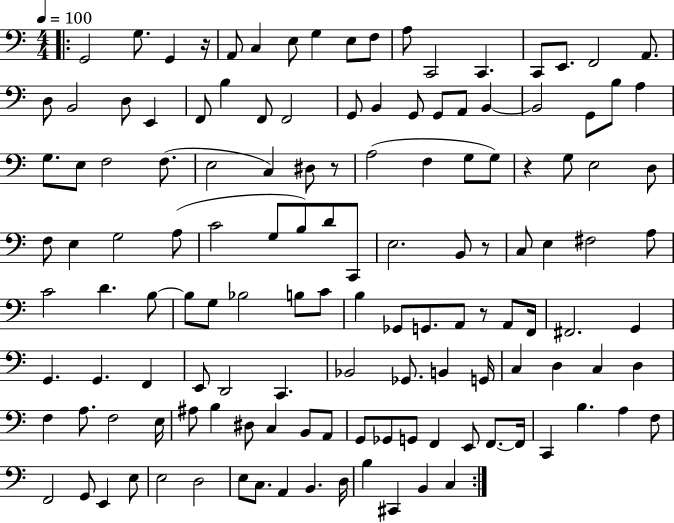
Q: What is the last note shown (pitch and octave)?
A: C3